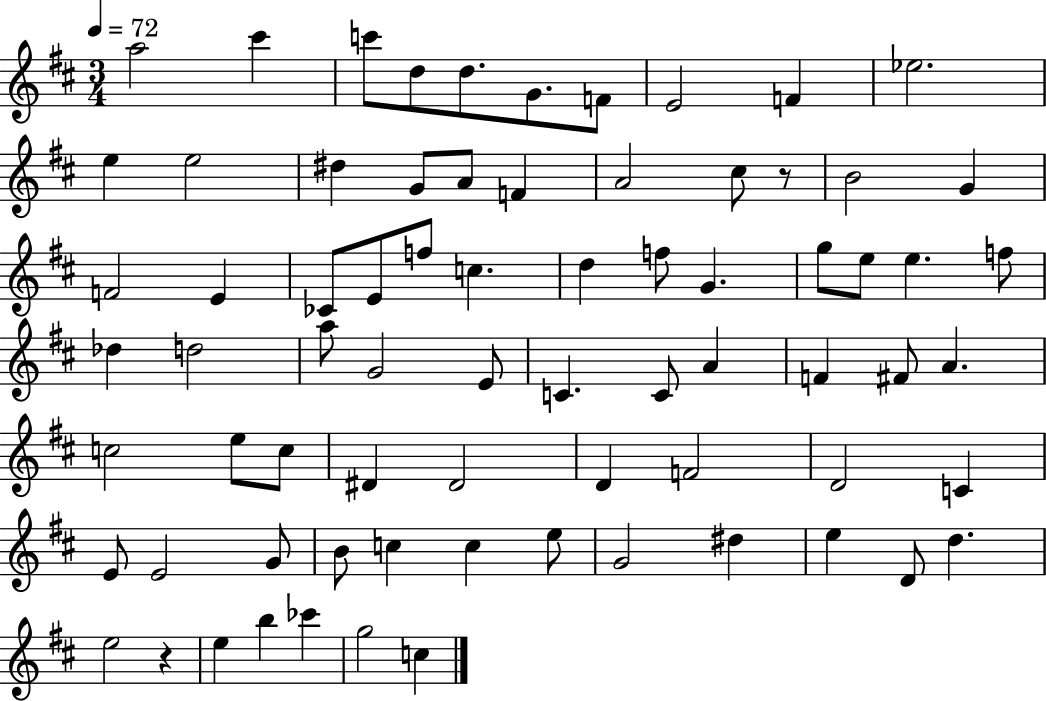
{
  \clef treble
  \numericTimeSignature
  \time 3/4
  \key d \major
  \tempo 4 = 72
  a''2 cis'''4 | c'''8 d''8 d''8. g'8. f'8 | e'2 f'4 | ees''2. | \break e''4 e''2 | dis''4 g'8 a'8 f'4 | a'2 cis''8 r8 | b'2 g'4 | \break f'2 e'4 | ces'8 e'8 f''8 c''4. | d''4 f''8 g'4. | g''8 e''8 e''4. f''8 | \break des''4 d''2 | a''8 g'2 e'8 | c'4. c'8 a'4 | f'4 fis'8 a'4. | \break c''2 e''8 c''8 | dis'4 dis'2 | d'4 f'2 | d'2 c'4 | \break e'8 e'2 g'8 | b'8 c''4 c''4 e''8 | g'2 dis''4 | e''4 d'8 d''4. | \break e''2 r4 | e''4 b''4 ces'''4 | g''2 c''4 | \bar "|."
}